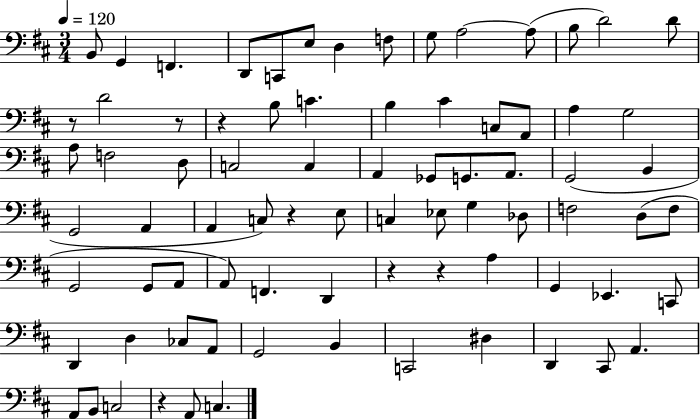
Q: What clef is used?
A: bass